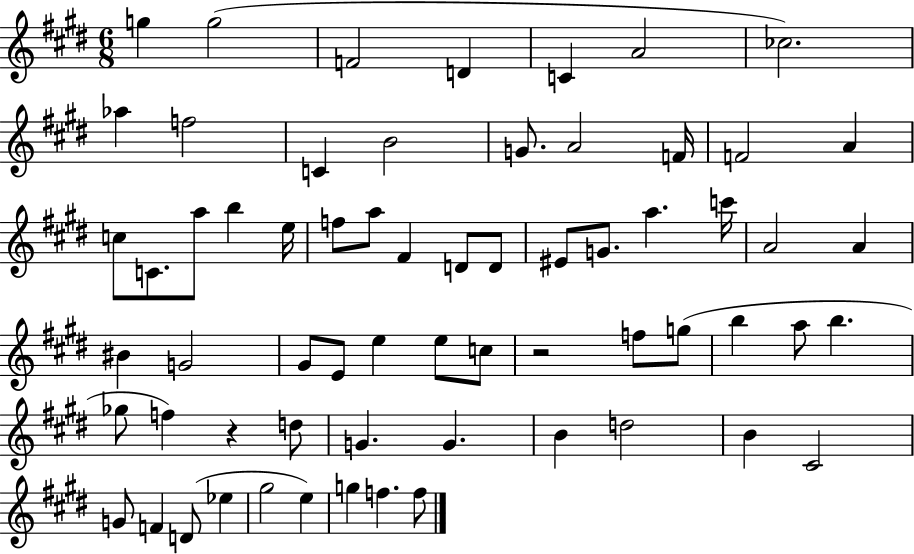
{
  \clef treble
  \numericTimeSignature
  \time 6/8
  \key e \major
  g''4 g''2( | f'2 d'4 | c'4 a'2 | ces''2.) | \break aes''4 f''2 | c'4 b'2 | g'8. a'2 f'16 | f'2 a'4 | \break c''8 c'8. a''8 b''4 e''16 | f''8 a''8 fis'4 d'8 d'8 | eis'8 g'8. a''4. c'''16 | a'2 a'4 | \break bis'4 g'2 | gis'8 e'8 e''4 e''8 c''8 | r2 f''8 g''8( | b''4 a''8 b''4. | \break ges''8 f''4) r4 d''8 | g'4. g'4. | b'4 d''2 | b'4 cis'2 | \break g'8 f'4 d'8( ees''4 | gis''2 e''4) | g''4 f''4. f''8 | \bar "|."
}